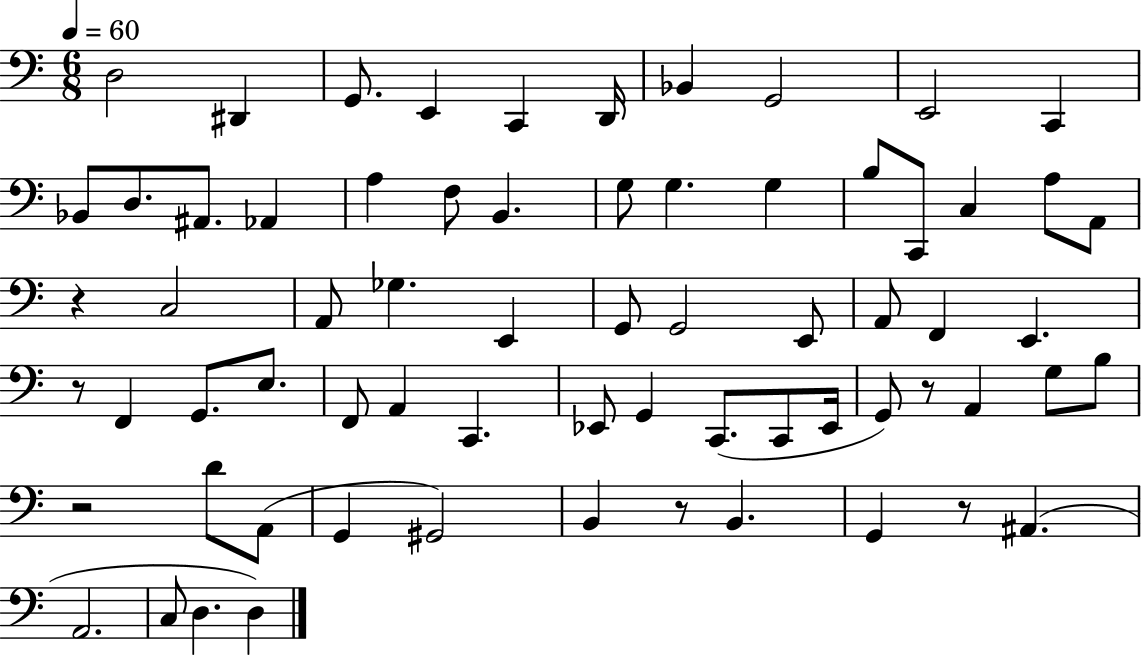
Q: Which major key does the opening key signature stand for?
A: C major